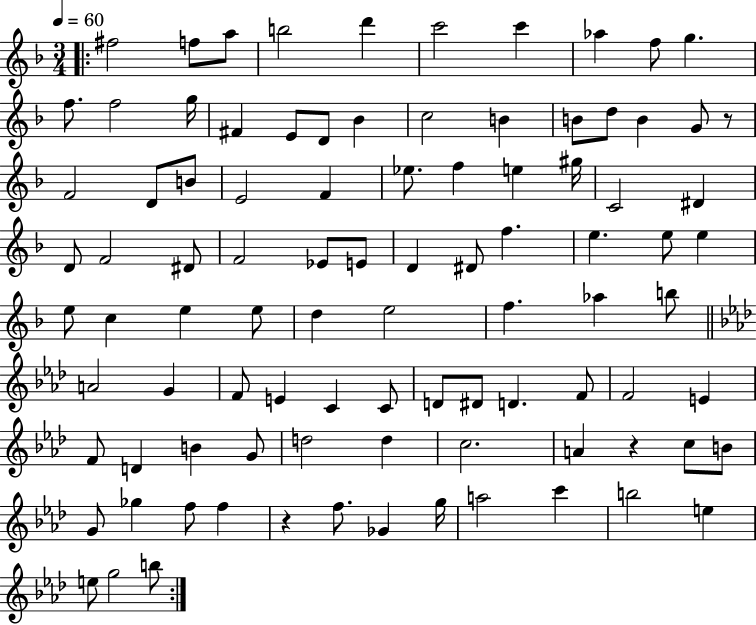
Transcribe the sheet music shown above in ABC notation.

X:1
T:
M:3/4
L:1/8
Q:1/4=60
K:F
|: ^f4 =f a | =b4 d'2 | c'4 c'2 | _a2 f g3 |
f3/2 f4 g/2 | ^F2 E D B2 | c4 =B2 | =B d =B2 G z |
F4 D =B | E4 F2 | _e3/2 f2 =e2 ^g/2 | C4 ^D2 |
D F4 ^D | F4 _E =E | D2 ^D f3 | e3 e e2 |
e c2 e2 e | d2 e4 | f3 _a2 =b ||
K:Ab
=A4 G2 | F =E2 C2 C | =D ^D =D3 F | F4 =E2 |
F =D2 =B2 G | =d4 =d2 | c6 | =A2 z2 c =B |
G _g2 f f2 | z2 f3/2 _G2 =g/2 | =a4 c'2 | =b4 =e2 |
=e g4 =b :|